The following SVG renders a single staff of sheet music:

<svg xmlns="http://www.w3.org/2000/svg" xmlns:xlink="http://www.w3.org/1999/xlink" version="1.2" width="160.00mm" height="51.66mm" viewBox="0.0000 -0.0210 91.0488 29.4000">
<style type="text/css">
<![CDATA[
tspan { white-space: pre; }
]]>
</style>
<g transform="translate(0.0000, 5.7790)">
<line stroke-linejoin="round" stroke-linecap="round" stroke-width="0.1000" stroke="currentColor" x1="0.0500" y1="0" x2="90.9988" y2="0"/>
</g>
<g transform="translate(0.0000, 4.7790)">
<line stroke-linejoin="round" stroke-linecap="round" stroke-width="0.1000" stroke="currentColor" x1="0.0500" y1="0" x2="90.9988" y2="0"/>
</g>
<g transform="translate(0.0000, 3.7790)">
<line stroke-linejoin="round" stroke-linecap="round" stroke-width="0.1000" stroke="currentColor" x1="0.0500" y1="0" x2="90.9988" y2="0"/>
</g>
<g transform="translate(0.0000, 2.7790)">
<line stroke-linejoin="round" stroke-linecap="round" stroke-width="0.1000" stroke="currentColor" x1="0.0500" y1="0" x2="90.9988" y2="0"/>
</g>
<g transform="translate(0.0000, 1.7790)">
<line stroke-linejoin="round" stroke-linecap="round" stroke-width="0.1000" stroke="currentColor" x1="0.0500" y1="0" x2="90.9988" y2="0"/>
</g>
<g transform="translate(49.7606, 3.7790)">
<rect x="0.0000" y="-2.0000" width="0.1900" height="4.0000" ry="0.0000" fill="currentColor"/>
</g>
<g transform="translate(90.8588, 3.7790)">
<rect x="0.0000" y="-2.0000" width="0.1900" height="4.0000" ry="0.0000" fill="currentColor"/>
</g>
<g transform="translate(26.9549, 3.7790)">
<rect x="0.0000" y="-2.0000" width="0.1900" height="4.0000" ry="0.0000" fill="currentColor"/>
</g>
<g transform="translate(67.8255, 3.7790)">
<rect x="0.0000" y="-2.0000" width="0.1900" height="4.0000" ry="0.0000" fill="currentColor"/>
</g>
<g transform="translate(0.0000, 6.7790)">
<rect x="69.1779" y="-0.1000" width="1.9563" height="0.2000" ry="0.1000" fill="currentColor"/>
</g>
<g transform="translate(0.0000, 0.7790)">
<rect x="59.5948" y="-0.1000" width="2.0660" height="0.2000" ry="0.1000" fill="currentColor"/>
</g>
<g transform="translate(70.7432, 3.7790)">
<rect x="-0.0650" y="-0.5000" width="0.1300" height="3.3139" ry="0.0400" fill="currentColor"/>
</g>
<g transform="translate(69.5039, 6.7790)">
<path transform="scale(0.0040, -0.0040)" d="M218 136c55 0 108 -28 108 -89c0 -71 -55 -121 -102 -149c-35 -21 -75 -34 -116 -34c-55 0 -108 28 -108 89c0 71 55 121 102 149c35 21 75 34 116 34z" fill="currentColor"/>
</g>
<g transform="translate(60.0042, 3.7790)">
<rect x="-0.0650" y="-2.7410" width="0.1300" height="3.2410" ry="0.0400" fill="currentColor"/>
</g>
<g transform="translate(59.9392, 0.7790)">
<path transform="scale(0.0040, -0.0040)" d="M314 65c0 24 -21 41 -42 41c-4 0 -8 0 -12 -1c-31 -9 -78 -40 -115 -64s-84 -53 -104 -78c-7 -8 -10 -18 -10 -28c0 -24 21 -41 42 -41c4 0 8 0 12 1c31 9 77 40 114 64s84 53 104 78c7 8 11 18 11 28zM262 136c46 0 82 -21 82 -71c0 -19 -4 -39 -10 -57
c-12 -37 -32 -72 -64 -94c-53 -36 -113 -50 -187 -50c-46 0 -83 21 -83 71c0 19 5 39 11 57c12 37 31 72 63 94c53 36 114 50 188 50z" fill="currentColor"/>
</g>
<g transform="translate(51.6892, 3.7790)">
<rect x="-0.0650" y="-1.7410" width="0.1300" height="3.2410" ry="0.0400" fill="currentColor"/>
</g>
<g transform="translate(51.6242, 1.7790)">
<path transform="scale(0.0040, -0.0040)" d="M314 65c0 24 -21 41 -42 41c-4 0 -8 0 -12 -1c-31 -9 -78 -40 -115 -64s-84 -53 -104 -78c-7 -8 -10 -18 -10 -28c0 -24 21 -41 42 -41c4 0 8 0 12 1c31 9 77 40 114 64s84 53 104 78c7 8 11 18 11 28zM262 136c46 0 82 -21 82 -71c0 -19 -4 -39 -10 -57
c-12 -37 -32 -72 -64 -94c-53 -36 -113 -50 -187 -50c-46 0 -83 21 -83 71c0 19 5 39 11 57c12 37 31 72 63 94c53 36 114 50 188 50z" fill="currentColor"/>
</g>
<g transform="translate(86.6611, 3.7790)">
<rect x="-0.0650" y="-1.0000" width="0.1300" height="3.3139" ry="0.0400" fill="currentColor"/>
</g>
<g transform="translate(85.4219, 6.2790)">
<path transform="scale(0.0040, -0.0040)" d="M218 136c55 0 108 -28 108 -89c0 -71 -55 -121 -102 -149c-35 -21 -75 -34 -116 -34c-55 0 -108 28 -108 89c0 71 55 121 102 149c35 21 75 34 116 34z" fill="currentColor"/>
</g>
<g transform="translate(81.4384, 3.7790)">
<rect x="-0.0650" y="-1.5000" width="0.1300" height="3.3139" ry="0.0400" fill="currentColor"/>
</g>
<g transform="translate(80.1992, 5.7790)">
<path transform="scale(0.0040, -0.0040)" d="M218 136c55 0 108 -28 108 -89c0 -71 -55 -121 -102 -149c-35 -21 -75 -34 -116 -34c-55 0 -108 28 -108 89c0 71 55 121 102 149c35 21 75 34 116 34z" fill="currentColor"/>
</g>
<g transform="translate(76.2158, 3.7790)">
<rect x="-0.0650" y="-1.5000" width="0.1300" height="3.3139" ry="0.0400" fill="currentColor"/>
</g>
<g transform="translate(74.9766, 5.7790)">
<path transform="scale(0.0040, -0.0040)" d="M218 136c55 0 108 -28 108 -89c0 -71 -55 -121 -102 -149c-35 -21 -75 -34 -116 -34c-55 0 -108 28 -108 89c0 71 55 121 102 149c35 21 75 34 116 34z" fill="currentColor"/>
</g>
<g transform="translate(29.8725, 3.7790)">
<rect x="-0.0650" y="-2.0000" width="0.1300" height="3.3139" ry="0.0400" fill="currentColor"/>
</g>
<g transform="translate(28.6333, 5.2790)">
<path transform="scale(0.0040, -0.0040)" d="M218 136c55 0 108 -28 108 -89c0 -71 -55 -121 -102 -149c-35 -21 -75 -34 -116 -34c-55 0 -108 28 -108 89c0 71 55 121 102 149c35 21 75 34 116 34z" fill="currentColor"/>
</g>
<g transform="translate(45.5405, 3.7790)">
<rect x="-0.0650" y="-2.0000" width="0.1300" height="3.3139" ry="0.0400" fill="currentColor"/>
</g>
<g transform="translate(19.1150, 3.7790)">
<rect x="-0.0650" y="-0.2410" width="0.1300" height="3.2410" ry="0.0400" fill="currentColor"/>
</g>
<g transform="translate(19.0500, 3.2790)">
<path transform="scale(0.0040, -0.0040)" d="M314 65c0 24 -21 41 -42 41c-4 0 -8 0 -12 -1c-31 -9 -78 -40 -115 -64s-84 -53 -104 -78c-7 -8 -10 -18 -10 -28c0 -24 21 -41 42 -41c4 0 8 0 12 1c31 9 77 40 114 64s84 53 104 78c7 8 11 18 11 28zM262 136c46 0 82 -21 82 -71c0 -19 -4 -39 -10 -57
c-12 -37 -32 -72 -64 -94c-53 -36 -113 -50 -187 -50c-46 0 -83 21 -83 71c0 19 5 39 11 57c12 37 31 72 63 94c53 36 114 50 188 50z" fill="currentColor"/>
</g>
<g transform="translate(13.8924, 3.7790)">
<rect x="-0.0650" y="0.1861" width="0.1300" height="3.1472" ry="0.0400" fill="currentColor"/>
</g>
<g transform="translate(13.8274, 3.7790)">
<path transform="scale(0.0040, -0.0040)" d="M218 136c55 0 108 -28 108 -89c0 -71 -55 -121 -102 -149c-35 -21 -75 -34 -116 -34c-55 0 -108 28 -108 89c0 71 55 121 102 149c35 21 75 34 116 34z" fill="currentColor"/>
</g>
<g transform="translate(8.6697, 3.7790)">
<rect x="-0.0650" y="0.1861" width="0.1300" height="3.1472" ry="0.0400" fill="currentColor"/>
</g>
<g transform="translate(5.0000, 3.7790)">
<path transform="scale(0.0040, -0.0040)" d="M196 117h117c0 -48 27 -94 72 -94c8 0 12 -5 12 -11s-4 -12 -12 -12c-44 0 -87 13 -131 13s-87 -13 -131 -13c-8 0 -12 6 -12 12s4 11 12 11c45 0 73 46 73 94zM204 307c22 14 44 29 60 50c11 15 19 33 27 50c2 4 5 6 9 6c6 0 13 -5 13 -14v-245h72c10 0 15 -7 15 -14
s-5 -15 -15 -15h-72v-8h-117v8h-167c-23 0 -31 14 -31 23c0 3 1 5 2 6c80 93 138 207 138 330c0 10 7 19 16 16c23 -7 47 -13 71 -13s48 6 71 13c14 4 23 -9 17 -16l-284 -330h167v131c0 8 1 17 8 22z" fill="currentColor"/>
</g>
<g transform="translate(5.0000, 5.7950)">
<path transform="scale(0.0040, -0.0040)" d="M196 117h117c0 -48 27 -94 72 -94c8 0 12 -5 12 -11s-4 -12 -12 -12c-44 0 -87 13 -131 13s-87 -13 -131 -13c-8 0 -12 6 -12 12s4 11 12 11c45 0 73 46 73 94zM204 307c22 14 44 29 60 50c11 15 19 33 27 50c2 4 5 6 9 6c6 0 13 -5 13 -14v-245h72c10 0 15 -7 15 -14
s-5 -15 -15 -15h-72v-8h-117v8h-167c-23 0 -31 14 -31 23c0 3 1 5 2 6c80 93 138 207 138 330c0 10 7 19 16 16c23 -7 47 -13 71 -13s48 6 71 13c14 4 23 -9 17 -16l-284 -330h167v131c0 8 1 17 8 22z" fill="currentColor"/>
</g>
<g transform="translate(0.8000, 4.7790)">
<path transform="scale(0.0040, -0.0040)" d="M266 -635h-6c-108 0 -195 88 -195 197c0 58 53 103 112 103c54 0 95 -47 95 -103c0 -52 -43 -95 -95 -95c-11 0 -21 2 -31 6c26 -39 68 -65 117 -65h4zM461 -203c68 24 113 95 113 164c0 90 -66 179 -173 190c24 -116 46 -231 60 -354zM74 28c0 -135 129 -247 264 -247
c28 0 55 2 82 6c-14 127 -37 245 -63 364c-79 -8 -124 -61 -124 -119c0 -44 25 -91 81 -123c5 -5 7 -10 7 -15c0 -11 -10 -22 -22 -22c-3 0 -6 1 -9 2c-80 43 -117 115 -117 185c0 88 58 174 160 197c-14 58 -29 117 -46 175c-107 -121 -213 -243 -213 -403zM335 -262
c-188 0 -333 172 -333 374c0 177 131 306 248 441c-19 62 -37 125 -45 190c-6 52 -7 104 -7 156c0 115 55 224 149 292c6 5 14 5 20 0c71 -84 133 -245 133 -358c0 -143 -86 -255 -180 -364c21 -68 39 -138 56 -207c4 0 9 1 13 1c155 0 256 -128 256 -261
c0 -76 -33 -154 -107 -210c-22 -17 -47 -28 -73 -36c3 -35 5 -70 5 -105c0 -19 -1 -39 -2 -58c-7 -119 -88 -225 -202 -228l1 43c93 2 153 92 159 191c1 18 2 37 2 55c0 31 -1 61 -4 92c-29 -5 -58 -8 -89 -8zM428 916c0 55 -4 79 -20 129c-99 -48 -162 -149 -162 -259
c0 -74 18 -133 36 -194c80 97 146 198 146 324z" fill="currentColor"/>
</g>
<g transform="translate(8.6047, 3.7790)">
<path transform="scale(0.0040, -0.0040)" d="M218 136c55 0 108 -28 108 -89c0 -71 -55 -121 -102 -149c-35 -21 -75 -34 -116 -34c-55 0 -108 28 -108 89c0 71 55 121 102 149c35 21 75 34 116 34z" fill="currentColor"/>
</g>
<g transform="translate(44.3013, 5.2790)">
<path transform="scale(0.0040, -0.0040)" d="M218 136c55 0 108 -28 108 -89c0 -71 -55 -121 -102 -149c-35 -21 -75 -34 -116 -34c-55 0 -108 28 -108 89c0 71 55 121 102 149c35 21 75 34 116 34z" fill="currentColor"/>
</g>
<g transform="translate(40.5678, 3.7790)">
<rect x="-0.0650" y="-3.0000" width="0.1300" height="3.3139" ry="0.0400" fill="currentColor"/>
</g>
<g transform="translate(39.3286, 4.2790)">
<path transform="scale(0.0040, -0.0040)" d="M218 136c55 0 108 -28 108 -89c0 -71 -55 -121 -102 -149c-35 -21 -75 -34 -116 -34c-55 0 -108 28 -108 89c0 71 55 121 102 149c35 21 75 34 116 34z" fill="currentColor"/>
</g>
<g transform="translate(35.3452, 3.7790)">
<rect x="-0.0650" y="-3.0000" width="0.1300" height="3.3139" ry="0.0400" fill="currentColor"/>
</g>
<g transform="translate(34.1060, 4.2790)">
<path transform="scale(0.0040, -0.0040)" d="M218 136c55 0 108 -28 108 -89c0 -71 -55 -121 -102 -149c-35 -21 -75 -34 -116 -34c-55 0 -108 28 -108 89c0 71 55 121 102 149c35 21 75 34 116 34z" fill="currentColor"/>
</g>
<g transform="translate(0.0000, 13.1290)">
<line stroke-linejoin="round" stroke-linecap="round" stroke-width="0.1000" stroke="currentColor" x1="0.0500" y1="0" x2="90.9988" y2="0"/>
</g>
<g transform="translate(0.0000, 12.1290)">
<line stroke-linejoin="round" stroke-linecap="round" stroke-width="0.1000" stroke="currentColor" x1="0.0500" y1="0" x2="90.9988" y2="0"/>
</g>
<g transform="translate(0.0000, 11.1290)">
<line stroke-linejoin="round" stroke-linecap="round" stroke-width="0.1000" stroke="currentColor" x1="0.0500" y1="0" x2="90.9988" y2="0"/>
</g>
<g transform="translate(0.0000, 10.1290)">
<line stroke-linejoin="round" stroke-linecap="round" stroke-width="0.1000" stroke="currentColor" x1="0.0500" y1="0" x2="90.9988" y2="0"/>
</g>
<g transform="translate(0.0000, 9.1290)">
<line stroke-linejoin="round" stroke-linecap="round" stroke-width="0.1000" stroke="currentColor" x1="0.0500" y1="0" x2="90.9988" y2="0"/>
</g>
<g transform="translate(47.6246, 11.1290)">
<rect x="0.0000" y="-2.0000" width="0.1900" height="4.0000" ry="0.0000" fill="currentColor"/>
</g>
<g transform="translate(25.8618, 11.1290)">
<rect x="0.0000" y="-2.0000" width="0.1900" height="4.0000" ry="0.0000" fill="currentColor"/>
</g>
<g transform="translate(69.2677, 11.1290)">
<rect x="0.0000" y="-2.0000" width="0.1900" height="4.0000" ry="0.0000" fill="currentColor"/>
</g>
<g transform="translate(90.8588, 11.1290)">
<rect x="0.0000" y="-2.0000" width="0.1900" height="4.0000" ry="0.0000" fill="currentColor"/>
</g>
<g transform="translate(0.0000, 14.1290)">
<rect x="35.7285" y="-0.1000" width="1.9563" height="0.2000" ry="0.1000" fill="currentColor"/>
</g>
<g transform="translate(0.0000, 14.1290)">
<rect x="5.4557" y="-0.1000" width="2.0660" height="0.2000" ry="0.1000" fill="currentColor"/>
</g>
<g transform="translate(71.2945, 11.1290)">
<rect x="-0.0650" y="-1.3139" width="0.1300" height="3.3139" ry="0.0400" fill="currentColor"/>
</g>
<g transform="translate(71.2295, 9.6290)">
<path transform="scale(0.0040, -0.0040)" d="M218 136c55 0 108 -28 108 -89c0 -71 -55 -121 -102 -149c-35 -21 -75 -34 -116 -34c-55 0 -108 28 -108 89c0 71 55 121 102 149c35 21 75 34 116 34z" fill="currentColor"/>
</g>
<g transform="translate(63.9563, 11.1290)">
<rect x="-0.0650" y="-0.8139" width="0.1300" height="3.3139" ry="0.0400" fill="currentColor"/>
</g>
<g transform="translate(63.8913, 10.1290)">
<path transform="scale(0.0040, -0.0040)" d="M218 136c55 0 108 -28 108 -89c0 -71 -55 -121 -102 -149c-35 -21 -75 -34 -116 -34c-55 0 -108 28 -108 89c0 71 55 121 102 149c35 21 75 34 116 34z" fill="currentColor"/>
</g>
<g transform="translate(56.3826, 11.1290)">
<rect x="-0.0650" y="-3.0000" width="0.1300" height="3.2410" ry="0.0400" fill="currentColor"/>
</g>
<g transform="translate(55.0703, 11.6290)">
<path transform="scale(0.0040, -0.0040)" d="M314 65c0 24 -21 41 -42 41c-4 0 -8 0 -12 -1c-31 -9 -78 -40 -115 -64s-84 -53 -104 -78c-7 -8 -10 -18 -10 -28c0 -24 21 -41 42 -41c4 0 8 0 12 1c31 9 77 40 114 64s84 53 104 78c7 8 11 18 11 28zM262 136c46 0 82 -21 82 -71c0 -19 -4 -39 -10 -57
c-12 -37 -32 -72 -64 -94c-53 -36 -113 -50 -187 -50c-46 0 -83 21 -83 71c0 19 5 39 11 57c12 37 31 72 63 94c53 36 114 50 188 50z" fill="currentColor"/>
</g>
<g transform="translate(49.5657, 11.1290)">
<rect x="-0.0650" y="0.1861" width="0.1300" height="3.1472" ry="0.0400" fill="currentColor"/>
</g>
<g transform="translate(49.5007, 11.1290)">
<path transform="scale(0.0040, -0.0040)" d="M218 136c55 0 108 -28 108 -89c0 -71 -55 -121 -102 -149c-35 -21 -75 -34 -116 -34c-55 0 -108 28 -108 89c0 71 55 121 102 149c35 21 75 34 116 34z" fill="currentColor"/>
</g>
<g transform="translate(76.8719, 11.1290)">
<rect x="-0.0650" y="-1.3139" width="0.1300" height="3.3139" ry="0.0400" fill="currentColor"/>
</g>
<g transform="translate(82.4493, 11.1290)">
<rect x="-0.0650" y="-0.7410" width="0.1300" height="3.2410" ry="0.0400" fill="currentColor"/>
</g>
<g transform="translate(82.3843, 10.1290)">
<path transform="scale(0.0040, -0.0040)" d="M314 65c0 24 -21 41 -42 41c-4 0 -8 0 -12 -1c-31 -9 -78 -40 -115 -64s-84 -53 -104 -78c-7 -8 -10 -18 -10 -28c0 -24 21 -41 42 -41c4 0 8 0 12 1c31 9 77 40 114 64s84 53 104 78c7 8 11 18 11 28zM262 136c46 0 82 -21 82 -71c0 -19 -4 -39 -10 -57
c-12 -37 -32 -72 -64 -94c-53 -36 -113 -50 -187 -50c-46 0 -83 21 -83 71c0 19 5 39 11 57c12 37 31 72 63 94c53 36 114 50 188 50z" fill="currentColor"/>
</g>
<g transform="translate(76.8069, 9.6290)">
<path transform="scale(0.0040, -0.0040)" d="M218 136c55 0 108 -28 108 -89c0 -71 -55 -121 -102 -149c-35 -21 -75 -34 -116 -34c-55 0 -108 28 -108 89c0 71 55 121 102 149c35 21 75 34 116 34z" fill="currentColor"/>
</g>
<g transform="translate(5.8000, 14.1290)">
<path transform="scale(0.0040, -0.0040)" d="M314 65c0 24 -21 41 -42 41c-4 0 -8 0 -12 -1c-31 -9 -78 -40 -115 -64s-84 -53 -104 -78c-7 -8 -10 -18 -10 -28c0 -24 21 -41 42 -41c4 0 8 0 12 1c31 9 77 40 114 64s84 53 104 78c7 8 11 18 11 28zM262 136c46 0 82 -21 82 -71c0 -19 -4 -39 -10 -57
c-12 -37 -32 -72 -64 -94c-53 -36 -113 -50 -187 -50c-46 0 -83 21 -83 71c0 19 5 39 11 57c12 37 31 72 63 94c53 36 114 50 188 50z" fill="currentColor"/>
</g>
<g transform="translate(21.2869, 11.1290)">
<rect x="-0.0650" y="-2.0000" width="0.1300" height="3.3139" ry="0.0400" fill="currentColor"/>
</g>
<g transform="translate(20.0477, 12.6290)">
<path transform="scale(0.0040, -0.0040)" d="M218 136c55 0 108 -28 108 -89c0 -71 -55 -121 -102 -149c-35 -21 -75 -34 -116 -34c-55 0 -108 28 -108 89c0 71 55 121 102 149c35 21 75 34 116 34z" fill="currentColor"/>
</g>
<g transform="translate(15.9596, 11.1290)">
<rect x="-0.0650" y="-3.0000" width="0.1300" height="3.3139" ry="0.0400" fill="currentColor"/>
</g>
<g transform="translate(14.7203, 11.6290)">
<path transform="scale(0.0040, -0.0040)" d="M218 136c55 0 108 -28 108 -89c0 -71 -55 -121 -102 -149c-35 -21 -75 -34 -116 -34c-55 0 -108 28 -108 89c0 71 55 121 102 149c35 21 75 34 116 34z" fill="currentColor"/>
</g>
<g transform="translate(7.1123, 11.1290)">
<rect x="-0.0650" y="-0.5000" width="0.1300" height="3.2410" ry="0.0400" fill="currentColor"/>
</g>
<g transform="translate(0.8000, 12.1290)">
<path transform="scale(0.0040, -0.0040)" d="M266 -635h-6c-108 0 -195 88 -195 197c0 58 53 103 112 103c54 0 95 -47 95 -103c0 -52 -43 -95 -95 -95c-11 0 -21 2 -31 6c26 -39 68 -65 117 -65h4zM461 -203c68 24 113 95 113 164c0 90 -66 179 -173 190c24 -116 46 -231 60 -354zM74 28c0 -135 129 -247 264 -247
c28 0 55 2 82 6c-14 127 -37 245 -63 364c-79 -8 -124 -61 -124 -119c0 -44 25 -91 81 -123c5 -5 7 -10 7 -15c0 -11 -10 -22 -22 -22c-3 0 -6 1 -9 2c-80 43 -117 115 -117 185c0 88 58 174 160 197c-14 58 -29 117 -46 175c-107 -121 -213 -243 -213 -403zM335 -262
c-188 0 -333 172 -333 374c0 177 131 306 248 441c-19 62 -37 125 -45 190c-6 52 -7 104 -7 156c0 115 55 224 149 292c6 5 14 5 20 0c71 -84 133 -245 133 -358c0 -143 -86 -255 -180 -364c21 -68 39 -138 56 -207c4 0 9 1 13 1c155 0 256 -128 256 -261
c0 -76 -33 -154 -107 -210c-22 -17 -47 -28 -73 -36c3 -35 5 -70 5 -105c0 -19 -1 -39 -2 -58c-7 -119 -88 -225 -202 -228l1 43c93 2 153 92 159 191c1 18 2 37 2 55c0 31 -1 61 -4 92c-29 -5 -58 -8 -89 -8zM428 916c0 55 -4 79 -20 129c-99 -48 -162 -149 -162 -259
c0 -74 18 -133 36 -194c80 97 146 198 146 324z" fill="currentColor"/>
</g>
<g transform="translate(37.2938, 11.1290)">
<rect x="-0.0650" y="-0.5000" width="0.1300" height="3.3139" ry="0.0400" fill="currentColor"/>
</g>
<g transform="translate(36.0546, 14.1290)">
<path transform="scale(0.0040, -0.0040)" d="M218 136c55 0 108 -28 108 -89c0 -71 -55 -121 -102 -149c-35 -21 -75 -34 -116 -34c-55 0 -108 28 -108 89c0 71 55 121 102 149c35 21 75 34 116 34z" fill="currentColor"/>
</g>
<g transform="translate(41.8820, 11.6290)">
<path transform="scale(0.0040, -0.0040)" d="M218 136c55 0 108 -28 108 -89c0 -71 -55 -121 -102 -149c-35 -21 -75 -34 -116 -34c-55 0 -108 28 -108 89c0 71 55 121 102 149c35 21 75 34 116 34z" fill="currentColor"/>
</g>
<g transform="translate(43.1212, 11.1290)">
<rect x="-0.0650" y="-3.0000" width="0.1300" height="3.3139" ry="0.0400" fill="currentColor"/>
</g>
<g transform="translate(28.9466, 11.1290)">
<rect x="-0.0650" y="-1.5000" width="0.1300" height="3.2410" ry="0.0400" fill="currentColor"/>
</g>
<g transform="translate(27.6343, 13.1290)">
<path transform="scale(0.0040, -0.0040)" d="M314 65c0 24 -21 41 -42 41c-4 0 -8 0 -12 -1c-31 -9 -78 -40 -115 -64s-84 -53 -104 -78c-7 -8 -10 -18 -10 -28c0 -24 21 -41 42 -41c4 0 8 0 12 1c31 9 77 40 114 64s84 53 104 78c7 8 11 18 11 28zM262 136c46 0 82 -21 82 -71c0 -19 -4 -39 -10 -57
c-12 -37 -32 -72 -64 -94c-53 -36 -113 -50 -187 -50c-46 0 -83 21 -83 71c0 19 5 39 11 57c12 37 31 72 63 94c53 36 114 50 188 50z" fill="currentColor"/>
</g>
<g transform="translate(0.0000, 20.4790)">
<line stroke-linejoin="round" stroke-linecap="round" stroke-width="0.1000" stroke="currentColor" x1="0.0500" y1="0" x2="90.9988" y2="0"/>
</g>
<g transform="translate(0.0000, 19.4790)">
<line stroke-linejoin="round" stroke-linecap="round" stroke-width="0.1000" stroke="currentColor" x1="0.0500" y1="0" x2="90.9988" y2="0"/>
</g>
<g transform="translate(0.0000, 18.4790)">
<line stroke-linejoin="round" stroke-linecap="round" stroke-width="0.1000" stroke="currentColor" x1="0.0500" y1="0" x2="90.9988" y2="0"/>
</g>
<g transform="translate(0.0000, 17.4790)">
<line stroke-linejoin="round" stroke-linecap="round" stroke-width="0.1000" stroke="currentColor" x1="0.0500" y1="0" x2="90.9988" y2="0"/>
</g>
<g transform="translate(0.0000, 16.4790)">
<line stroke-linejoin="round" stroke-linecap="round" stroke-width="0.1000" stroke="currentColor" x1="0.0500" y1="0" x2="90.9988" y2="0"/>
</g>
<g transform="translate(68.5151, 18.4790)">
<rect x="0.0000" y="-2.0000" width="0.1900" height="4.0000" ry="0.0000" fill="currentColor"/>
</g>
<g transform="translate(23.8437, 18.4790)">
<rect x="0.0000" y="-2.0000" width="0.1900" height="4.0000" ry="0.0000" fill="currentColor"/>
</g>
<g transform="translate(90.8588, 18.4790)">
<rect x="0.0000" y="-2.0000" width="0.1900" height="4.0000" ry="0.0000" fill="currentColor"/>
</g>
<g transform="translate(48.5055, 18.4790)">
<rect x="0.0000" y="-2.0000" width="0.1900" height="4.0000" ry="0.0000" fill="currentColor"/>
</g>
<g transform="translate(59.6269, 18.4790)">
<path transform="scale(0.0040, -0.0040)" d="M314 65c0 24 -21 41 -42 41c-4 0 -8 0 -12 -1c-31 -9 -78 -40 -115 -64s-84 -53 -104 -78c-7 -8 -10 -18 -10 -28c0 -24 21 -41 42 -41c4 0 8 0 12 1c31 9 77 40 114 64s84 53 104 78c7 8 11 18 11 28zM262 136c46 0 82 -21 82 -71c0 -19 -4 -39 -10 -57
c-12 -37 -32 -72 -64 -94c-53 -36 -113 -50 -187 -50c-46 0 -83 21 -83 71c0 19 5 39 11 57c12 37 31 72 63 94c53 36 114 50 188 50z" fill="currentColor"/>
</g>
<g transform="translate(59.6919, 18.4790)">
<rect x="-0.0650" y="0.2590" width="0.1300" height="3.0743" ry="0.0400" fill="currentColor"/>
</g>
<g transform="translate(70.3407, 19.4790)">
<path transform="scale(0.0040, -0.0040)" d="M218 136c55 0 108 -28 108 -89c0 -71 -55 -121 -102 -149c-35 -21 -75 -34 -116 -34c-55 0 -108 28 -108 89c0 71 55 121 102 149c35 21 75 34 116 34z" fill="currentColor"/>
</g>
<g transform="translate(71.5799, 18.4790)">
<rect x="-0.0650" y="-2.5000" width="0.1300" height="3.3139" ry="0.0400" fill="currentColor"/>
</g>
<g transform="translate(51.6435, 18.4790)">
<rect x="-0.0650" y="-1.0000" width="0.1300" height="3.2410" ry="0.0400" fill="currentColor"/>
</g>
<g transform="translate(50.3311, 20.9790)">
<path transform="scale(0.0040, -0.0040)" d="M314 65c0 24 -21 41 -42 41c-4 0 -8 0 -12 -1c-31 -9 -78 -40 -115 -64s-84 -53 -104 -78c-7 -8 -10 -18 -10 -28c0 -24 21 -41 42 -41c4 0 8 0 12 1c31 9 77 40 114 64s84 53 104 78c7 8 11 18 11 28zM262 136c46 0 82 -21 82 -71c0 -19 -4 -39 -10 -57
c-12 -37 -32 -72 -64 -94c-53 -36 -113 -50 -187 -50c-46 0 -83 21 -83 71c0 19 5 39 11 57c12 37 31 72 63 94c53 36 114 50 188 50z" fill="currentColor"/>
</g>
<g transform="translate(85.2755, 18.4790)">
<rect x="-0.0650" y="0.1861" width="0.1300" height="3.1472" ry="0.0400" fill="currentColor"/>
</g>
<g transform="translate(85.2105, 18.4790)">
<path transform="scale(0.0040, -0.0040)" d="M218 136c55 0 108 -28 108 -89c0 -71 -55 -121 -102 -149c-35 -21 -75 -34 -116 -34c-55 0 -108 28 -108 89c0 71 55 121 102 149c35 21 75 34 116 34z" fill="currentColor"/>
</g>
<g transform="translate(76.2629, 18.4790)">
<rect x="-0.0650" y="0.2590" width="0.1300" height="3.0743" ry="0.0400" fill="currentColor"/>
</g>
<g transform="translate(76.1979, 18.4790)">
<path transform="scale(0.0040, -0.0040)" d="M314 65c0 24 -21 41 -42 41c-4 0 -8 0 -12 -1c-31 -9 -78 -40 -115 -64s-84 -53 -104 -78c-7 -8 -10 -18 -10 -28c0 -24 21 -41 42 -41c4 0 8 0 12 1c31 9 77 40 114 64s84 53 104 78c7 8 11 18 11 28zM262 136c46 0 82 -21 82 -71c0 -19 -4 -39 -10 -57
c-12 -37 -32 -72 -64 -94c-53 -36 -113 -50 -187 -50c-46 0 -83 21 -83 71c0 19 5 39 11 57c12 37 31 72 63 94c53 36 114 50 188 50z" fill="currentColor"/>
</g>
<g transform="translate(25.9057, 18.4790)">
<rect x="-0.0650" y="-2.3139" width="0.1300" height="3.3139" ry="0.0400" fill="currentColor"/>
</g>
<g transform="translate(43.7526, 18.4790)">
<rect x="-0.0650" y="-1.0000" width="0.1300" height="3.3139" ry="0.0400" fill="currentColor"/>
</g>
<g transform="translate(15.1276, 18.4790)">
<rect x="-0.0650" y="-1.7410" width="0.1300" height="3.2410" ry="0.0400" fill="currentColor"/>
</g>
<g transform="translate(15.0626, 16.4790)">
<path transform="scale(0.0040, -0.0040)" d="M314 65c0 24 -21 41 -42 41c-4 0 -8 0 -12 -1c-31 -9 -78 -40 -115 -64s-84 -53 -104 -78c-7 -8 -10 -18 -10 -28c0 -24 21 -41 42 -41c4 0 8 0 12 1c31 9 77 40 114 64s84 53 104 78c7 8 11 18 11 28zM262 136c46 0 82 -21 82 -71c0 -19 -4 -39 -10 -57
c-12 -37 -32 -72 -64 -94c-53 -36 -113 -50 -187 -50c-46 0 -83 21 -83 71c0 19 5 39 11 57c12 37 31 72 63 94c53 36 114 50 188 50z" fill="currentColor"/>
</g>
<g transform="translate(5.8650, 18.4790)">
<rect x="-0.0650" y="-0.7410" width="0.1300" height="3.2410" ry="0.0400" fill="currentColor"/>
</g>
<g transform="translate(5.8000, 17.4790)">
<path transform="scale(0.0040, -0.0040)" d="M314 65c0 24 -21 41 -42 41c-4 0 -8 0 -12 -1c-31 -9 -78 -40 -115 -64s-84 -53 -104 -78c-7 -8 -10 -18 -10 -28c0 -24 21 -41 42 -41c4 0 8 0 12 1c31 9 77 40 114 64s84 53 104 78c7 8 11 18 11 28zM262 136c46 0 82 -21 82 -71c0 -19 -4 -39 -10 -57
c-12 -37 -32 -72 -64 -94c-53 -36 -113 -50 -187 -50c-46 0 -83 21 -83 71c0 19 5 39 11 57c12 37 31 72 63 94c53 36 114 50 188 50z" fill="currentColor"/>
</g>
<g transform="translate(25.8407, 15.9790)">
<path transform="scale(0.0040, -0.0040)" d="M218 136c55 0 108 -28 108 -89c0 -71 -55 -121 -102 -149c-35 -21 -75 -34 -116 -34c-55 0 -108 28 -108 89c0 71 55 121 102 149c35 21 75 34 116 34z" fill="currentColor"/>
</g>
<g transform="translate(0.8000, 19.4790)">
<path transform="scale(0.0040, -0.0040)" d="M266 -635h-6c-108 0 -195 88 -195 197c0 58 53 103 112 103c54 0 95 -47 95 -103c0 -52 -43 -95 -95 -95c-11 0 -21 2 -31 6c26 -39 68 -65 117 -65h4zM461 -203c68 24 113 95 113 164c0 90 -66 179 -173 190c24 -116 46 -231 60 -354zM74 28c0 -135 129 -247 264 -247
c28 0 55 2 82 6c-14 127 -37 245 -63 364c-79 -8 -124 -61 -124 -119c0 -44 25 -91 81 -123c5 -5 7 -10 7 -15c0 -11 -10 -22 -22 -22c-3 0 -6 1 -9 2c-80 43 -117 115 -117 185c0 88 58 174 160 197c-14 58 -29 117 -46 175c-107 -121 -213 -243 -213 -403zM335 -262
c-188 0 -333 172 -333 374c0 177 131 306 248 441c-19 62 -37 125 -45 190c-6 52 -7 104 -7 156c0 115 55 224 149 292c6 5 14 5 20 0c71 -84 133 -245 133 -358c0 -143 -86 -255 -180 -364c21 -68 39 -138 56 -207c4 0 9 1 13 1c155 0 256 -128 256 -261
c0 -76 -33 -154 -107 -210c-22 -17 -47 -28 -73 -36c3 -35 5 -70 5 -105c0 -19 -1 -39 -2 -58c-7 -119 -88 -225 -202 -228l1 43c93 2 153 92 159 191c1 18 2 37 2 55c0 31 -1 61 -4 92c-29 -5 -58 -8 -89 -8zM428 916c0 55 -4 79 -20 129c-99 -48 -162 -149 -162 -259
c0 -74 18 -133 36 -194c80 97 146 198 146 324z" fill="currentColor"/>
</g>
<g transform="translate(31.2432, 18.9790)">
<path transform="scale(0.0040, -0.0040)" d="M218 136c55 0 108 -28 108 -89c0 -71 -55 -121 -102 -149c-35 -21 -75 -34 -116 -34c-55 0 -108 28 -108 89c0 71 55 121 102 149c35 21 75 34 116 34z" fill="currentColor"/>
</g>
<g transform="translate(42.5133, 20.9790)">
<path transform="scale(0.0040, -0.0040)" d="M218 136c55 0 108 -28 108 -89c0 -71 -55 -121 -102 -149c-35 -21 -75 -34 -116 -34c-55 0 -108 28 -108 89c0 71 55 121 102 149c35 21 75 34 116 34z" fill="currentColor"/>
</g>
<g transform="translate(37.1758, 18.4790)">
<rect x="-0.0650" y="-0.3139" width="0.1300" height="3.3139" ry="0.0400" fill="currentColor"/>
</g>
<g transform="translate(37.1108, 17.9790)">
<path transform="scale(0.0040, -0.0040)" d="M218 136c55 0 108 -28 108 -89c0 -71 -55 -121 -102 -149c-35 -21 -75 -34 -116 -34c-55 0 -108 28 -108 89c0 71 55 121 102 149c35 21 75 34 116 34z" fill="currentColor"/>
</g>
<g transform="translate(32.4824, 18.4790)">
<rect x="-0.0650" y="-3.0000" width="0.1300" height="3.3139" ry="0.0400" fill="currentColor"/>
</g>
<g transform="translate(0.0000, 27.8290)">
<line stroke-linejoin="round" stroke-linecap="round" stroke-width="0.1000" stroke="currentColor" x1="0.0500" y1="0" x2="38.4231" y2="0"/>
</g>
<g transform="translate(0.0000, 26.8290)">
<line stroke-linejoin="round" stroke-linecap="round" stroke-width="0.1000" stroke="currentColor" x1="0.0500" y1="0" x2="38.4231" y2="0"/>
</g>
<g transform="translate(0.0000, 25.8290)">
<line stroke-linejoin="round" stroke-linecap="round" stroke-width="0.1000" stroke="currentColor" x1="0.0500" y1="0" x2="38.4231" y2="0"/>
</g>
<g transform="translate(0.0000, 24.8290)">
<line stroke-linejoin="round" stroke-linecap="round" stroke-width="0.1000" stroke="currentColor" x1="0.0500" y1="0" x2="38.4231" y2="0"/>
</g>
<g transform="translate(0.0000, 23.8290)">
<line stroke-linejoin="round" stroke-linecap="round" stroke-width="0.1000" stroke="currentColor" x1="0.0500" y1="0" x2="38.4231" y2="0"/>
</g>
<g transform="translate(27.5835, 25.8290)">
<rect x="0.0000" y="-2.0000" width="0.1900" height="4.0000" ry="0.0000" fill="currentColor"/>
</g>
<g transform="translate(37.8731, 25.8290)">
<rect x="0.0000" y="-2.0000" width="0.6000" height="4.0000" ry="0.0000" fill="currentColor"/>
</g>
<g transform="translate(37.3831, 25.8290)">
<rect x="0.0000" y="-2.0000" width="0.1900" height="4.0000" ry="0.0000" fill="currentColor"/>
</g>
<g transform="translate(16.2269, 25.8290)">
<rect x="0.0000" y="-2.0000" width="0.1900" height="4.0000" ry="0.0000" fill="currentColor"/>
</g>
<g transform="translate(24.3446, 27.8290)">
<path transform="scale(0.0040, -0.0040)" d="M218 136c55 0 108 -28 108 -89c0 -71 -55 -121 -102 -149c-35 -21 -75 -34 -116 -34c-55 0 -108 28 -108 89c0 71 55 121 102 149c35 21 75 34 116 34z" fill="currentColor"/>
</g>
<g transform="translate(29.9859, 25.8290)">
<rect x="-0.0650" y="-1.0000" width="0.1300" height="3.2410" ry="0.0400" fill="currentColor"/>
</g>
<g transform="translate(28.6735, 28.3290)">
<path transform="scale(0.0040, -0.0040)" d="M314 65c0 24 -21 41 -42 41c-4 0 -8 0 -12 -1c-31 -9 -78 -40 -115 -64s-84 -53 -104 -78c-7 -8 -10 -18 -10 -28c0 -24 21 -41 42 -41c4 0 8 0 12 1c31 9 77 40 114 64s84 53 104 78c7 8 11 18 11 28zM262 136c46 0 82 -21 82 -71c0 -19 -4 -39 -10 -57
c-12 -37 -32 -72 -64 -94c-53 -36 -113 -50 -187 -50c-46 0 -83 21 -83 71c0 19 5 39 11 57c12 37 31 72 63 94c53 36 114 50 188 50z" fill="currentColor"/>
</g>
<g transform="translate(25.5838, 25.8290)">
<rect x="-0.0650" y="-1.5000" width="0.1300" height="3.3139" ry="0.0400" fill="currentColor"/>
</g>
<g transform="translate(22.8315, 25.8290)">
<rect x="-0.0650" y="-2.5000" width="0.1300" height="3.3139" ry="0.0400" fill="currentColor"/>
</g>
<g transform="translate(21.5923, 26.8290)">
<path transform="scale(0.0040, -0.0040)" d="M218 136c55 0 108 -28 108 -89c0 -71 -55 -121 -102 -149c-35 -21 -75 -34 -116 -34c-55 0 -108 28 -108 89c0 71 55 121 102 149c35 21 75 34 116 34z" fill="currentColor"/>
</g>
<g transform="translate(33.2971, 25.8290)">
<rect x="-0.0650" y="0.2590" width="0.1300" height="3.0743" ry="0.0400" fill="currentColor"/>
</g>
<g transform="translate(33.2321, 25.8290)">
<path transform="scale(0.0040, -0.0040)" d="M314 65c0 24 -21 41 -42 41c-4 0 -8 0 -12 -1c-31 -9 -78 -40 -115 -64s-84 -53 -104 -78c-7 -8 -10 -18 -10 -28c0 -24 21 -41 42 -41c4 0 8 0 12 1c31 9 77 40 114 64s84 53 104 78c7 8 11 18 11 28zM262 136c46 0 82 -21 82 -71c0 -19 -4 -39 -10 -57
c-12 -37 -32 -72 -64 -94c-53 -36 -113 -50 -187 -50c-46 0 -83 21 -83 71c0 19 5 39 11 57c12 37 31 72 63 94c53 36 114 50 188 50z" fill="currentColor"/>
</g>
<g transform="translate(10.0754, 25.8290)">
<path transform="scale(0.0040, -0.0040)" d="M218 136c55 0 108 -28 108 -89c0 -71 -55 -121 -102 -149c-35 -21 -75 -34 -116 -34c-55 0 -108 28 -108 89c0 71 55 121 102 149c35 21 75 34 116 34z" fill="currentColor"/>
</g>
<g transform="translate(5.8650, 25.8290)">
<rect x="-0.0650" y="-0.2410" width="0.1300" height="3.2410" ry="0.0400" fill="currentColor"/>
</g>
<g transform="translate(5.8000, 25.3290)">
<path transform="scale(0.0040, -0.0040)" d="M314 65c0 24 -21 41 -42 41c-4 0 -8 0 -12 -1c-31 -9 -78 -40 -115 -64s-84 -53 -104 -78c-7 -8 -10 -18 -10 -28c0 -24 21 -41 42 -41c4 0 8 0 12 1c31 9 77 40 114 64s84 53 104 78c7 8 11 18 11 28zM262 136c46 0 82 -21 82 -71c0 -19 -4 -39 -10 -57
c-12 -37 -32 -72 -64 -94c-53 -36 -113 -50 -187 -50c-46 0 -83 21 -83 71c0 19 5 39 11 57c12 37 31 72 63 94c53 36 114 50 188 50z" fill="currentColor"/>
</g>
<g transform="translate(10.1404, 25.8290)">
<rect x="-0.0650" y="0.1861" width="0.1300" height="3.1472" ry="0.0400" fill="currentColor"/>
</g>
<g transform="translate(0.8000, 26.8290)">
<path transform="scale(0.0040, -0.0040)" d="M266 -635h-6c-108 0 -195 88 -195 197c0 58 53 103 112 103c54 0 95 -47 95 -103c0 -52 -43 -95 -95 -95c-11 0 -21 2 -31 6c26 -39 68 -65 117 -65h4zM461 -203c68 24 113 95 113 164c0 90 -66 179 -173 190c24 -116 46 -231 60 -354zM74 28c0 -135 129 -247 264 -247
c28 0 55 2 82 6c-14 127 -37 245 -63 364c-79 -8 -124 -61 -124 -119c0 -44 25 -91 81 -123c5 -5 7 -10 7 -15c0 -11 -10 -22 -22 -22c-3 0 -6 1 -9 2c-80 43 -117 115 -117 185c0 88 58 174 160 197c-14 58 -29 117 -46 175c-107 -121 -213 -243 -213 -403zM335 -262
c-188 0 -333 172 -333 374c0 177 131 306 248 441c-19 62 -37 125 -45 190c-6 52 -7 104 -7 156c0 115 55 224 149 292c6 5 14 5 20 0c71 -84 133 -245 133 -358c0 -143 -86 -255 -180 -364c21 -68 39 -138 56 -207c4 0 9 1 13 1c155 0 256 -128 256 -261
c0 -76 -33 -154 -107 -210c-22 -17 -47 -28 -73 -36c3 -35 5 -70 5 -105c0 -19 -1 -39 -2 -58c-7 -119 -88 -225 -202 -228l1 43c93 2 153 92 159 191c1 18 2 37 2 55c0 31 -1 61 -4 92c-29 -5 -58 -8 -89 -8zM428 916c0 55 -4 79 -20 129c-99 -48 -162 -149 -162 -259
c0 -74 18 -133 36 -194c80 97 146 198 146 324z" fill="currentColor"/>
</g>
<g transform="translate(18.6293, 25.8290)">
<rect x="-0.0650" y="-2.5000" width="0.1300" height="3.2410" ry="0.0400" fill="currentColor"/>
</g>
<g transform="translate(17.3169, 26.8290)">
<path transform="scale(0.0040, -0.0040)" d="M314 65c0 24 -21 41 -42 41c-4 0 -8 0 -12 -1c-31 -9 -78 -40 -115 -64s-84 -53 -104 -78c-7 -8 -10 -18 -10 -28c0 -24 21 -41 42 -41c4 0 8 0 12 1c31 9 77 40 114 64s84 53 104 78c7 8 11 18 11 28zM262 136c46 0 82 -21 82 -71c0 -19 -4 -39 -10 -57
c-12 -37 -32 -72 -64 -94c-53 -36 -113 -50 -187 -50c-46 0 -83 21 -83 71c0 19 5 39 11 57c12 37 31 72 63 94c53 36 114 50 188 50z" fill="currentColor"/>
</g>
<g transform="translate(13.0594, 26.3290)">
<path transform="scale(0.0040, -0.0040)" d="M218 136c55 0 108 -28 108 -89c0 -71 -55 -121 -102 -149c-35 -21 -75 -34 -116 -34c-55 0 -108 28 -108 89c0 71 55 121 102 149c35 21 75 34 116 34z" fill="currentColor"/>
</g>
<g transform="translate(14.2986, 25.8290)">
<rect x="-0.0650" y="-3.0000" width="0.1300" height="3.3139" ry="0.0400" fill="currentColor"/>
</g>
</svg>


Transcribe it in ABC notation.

X:1
T:
M:4/4
L:1/8
K:C
B2 B2 c4 | F2 A2 A2 F2 | f4 a4 | C2 E2 E2 D2 |
C4 A2 F2 | E4 C2 A2 | B2 A4 d2 | e2 e2 d4 |
d4 f4 | g2 A2 c2 D2 | D4 B4 | G2 B4 B2 |
c4 B2 A2 | G4 G2 E2 | D4 B4 |]